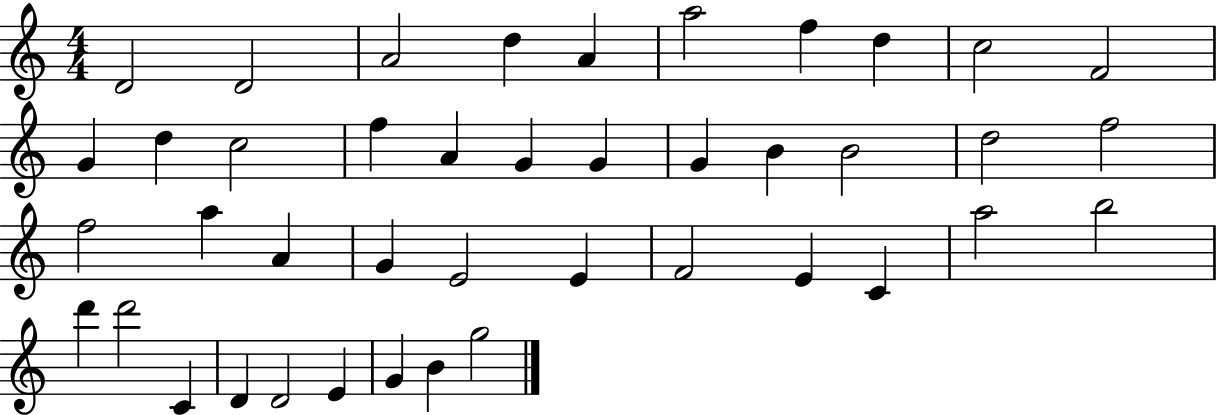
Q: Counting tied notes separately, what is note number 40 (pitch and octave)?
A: G4